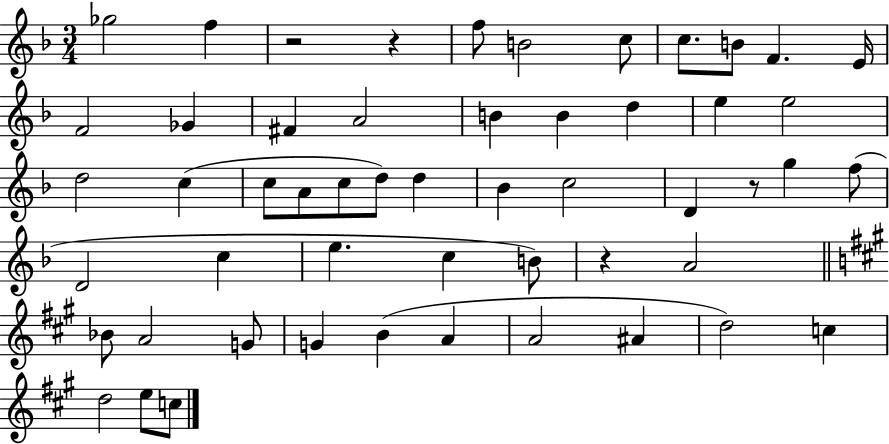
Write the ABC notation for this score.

X:1
T:
M:3/4
L:1/8
K:F
_g4 f2 | z4 z2 | f =B4 c | c3/2 =B F3 E/2 |
F4 _G2 | ^F2 A4 | =B2 =B2 d2 | e2 e4 |
d4 (c2 | c A c d) d2 | B2 c4 | D2 z g2 (f |
D4 c2 | e3 c2 =B) | z2 A4 ||
K:A
_B A4 =G | =G2 (B2 A2 | A4 ^A2 | d4) =c2 |
d4 e =c |]